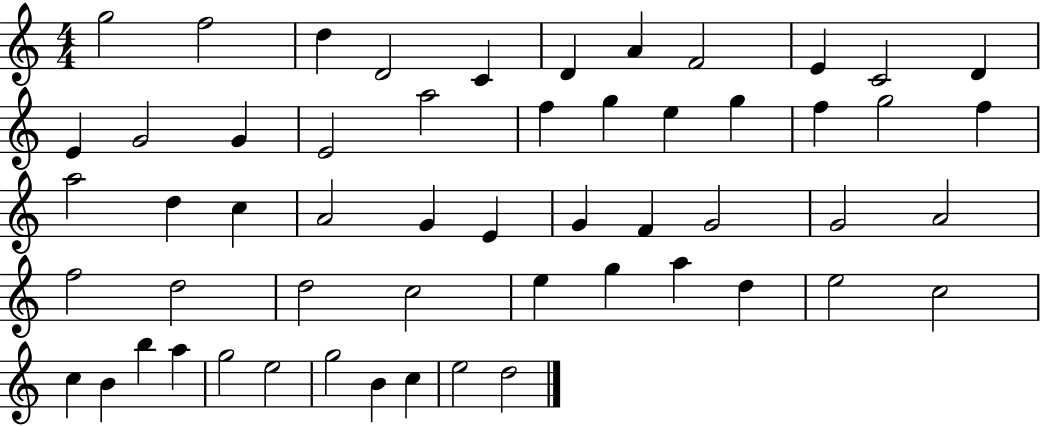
G5/h F5/h D5/q D4/h C4/q D4/q A4/q F4/h E4/q C4/h D4/q E4/q G4/h G4/q E4/h A5/h F5/q G5/q E5/q G5/q F5/q G5/h F5/q A5/h D5/q C5/q A4/h G4/q E4/q G4/q F4/q G4/h G4/h A4/h F5/h D5/h D5/h C5/h E5/q G5/q A5/q D5/q E5/h C5/h C5/q B4/q B5/q A5/q G5/h E5/h G5/h B4/q C5/q E5/h D5/h